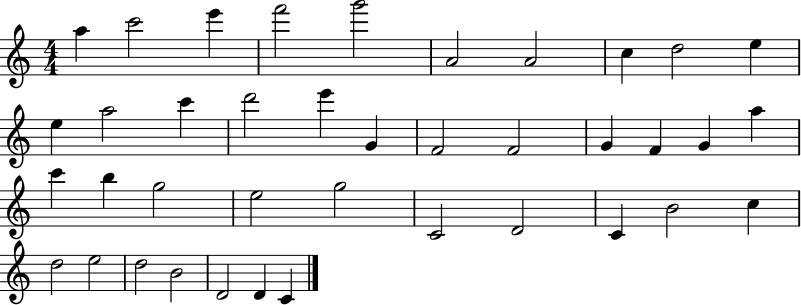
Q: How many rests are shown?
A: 0